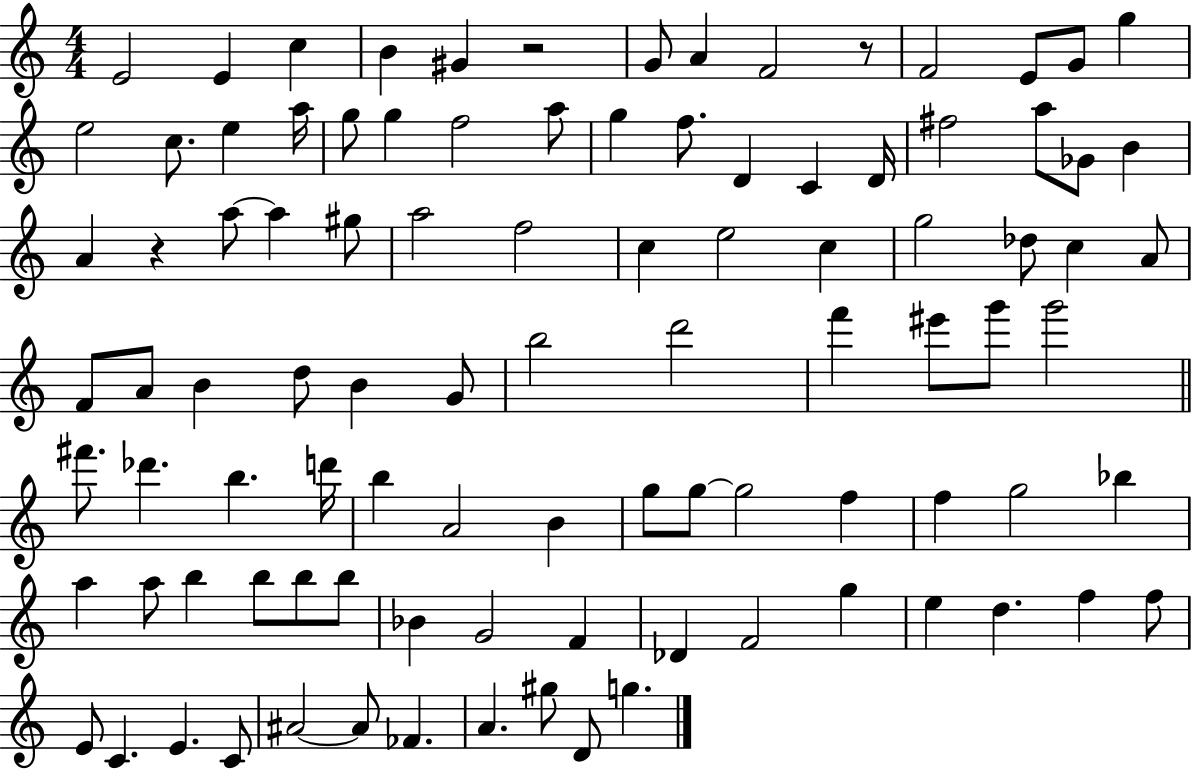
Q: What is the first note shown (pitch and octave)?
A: E4